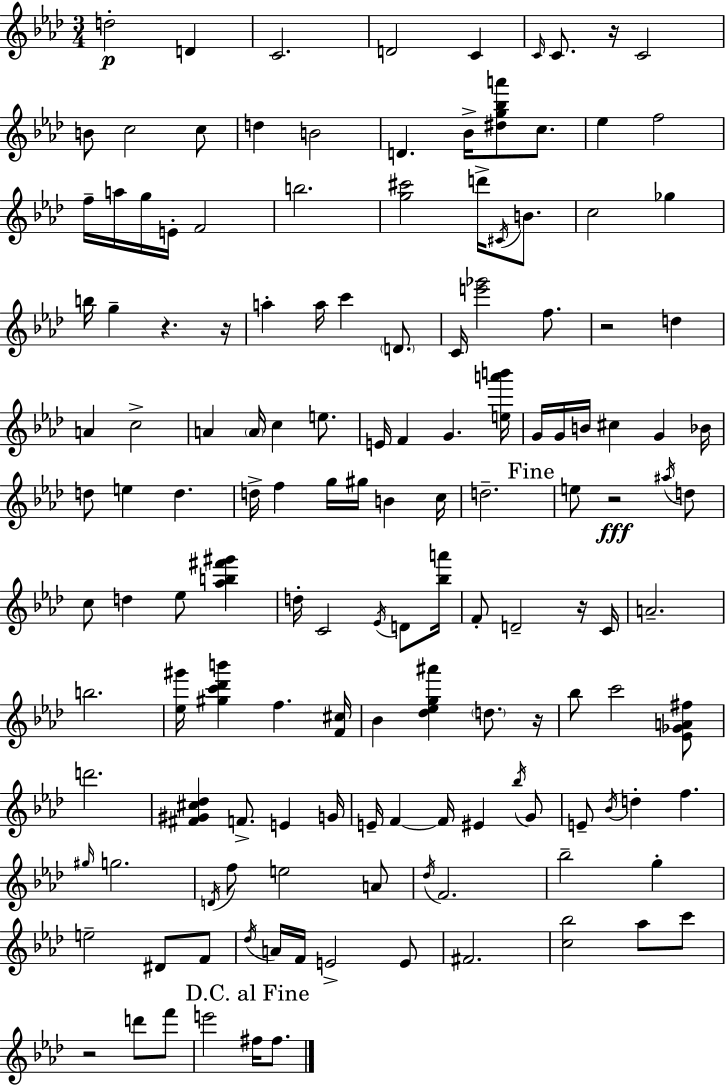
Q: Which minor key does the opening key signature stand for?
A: F minor